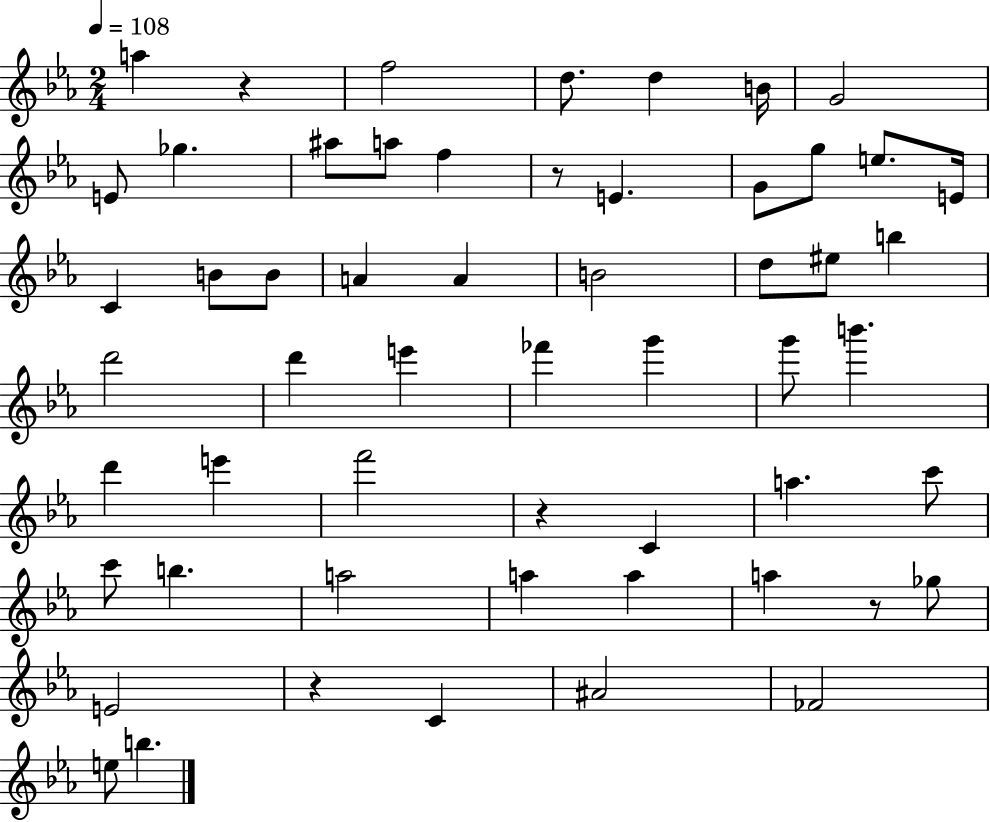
X:1
T:
M:2/4
L:1/8
Q:1/4=108
K:Eb
=a2 z2 | f4 | d3/2 d2 =B/2 | G4 |
=E _g3 | ^a =a f2 | z =E3 | G g =e3/2 =E/2 |
C2 =B =B | =A2 =A2 | =B4 | d ^e =b2 |
d'4 | d'2 =e'2 | _f'2 g'2 | g' =b'3 |
d'2 =e'2 | f'4 | z2 C2 | =a3 c' |
c' =b3 | =a4 | =a2 =a2 | =a2 z _g |
=E4 | z2 C2 | ^A4 | _F4 |
=e =b3 |]